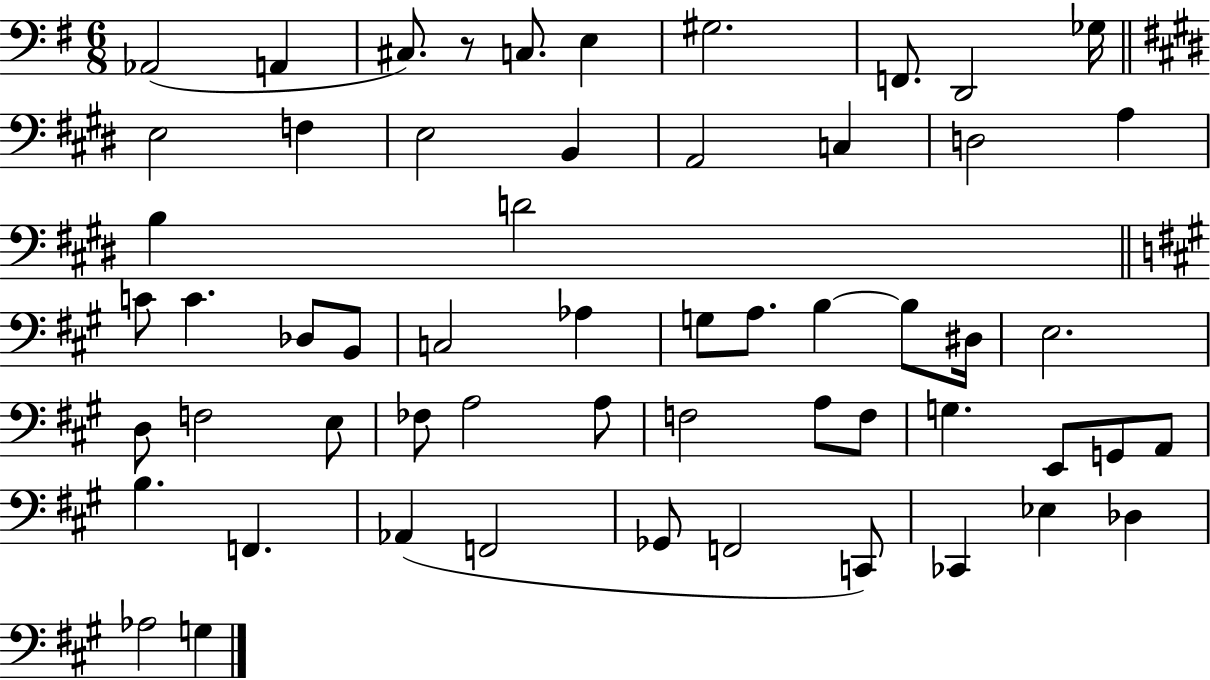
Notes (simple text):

Ab2/h A2/q C#3/e. R/e C3/e. E3/q G#3/h. F2/e. D2/h Gb3/s E3/h F3/q E3/h B2/q A2/h C3/q D3/h A3/q B3/q D4/h C4/e C4/q. Db3/e B2/e C3/h Ab3/q G3/e A3/e. B3/q B3/e D#3/s E3/h. D3/e F3/h E3/e Fb3/e A3/h A3/e F3/h A3/e F3/e G3/q. E2/e G2/e A2/e B3/q. F2/q. Ab2/q F2/h Gb2/e F2/h C2/e Cb2/q Eb3/q Db3/q Ab3/h G3/q